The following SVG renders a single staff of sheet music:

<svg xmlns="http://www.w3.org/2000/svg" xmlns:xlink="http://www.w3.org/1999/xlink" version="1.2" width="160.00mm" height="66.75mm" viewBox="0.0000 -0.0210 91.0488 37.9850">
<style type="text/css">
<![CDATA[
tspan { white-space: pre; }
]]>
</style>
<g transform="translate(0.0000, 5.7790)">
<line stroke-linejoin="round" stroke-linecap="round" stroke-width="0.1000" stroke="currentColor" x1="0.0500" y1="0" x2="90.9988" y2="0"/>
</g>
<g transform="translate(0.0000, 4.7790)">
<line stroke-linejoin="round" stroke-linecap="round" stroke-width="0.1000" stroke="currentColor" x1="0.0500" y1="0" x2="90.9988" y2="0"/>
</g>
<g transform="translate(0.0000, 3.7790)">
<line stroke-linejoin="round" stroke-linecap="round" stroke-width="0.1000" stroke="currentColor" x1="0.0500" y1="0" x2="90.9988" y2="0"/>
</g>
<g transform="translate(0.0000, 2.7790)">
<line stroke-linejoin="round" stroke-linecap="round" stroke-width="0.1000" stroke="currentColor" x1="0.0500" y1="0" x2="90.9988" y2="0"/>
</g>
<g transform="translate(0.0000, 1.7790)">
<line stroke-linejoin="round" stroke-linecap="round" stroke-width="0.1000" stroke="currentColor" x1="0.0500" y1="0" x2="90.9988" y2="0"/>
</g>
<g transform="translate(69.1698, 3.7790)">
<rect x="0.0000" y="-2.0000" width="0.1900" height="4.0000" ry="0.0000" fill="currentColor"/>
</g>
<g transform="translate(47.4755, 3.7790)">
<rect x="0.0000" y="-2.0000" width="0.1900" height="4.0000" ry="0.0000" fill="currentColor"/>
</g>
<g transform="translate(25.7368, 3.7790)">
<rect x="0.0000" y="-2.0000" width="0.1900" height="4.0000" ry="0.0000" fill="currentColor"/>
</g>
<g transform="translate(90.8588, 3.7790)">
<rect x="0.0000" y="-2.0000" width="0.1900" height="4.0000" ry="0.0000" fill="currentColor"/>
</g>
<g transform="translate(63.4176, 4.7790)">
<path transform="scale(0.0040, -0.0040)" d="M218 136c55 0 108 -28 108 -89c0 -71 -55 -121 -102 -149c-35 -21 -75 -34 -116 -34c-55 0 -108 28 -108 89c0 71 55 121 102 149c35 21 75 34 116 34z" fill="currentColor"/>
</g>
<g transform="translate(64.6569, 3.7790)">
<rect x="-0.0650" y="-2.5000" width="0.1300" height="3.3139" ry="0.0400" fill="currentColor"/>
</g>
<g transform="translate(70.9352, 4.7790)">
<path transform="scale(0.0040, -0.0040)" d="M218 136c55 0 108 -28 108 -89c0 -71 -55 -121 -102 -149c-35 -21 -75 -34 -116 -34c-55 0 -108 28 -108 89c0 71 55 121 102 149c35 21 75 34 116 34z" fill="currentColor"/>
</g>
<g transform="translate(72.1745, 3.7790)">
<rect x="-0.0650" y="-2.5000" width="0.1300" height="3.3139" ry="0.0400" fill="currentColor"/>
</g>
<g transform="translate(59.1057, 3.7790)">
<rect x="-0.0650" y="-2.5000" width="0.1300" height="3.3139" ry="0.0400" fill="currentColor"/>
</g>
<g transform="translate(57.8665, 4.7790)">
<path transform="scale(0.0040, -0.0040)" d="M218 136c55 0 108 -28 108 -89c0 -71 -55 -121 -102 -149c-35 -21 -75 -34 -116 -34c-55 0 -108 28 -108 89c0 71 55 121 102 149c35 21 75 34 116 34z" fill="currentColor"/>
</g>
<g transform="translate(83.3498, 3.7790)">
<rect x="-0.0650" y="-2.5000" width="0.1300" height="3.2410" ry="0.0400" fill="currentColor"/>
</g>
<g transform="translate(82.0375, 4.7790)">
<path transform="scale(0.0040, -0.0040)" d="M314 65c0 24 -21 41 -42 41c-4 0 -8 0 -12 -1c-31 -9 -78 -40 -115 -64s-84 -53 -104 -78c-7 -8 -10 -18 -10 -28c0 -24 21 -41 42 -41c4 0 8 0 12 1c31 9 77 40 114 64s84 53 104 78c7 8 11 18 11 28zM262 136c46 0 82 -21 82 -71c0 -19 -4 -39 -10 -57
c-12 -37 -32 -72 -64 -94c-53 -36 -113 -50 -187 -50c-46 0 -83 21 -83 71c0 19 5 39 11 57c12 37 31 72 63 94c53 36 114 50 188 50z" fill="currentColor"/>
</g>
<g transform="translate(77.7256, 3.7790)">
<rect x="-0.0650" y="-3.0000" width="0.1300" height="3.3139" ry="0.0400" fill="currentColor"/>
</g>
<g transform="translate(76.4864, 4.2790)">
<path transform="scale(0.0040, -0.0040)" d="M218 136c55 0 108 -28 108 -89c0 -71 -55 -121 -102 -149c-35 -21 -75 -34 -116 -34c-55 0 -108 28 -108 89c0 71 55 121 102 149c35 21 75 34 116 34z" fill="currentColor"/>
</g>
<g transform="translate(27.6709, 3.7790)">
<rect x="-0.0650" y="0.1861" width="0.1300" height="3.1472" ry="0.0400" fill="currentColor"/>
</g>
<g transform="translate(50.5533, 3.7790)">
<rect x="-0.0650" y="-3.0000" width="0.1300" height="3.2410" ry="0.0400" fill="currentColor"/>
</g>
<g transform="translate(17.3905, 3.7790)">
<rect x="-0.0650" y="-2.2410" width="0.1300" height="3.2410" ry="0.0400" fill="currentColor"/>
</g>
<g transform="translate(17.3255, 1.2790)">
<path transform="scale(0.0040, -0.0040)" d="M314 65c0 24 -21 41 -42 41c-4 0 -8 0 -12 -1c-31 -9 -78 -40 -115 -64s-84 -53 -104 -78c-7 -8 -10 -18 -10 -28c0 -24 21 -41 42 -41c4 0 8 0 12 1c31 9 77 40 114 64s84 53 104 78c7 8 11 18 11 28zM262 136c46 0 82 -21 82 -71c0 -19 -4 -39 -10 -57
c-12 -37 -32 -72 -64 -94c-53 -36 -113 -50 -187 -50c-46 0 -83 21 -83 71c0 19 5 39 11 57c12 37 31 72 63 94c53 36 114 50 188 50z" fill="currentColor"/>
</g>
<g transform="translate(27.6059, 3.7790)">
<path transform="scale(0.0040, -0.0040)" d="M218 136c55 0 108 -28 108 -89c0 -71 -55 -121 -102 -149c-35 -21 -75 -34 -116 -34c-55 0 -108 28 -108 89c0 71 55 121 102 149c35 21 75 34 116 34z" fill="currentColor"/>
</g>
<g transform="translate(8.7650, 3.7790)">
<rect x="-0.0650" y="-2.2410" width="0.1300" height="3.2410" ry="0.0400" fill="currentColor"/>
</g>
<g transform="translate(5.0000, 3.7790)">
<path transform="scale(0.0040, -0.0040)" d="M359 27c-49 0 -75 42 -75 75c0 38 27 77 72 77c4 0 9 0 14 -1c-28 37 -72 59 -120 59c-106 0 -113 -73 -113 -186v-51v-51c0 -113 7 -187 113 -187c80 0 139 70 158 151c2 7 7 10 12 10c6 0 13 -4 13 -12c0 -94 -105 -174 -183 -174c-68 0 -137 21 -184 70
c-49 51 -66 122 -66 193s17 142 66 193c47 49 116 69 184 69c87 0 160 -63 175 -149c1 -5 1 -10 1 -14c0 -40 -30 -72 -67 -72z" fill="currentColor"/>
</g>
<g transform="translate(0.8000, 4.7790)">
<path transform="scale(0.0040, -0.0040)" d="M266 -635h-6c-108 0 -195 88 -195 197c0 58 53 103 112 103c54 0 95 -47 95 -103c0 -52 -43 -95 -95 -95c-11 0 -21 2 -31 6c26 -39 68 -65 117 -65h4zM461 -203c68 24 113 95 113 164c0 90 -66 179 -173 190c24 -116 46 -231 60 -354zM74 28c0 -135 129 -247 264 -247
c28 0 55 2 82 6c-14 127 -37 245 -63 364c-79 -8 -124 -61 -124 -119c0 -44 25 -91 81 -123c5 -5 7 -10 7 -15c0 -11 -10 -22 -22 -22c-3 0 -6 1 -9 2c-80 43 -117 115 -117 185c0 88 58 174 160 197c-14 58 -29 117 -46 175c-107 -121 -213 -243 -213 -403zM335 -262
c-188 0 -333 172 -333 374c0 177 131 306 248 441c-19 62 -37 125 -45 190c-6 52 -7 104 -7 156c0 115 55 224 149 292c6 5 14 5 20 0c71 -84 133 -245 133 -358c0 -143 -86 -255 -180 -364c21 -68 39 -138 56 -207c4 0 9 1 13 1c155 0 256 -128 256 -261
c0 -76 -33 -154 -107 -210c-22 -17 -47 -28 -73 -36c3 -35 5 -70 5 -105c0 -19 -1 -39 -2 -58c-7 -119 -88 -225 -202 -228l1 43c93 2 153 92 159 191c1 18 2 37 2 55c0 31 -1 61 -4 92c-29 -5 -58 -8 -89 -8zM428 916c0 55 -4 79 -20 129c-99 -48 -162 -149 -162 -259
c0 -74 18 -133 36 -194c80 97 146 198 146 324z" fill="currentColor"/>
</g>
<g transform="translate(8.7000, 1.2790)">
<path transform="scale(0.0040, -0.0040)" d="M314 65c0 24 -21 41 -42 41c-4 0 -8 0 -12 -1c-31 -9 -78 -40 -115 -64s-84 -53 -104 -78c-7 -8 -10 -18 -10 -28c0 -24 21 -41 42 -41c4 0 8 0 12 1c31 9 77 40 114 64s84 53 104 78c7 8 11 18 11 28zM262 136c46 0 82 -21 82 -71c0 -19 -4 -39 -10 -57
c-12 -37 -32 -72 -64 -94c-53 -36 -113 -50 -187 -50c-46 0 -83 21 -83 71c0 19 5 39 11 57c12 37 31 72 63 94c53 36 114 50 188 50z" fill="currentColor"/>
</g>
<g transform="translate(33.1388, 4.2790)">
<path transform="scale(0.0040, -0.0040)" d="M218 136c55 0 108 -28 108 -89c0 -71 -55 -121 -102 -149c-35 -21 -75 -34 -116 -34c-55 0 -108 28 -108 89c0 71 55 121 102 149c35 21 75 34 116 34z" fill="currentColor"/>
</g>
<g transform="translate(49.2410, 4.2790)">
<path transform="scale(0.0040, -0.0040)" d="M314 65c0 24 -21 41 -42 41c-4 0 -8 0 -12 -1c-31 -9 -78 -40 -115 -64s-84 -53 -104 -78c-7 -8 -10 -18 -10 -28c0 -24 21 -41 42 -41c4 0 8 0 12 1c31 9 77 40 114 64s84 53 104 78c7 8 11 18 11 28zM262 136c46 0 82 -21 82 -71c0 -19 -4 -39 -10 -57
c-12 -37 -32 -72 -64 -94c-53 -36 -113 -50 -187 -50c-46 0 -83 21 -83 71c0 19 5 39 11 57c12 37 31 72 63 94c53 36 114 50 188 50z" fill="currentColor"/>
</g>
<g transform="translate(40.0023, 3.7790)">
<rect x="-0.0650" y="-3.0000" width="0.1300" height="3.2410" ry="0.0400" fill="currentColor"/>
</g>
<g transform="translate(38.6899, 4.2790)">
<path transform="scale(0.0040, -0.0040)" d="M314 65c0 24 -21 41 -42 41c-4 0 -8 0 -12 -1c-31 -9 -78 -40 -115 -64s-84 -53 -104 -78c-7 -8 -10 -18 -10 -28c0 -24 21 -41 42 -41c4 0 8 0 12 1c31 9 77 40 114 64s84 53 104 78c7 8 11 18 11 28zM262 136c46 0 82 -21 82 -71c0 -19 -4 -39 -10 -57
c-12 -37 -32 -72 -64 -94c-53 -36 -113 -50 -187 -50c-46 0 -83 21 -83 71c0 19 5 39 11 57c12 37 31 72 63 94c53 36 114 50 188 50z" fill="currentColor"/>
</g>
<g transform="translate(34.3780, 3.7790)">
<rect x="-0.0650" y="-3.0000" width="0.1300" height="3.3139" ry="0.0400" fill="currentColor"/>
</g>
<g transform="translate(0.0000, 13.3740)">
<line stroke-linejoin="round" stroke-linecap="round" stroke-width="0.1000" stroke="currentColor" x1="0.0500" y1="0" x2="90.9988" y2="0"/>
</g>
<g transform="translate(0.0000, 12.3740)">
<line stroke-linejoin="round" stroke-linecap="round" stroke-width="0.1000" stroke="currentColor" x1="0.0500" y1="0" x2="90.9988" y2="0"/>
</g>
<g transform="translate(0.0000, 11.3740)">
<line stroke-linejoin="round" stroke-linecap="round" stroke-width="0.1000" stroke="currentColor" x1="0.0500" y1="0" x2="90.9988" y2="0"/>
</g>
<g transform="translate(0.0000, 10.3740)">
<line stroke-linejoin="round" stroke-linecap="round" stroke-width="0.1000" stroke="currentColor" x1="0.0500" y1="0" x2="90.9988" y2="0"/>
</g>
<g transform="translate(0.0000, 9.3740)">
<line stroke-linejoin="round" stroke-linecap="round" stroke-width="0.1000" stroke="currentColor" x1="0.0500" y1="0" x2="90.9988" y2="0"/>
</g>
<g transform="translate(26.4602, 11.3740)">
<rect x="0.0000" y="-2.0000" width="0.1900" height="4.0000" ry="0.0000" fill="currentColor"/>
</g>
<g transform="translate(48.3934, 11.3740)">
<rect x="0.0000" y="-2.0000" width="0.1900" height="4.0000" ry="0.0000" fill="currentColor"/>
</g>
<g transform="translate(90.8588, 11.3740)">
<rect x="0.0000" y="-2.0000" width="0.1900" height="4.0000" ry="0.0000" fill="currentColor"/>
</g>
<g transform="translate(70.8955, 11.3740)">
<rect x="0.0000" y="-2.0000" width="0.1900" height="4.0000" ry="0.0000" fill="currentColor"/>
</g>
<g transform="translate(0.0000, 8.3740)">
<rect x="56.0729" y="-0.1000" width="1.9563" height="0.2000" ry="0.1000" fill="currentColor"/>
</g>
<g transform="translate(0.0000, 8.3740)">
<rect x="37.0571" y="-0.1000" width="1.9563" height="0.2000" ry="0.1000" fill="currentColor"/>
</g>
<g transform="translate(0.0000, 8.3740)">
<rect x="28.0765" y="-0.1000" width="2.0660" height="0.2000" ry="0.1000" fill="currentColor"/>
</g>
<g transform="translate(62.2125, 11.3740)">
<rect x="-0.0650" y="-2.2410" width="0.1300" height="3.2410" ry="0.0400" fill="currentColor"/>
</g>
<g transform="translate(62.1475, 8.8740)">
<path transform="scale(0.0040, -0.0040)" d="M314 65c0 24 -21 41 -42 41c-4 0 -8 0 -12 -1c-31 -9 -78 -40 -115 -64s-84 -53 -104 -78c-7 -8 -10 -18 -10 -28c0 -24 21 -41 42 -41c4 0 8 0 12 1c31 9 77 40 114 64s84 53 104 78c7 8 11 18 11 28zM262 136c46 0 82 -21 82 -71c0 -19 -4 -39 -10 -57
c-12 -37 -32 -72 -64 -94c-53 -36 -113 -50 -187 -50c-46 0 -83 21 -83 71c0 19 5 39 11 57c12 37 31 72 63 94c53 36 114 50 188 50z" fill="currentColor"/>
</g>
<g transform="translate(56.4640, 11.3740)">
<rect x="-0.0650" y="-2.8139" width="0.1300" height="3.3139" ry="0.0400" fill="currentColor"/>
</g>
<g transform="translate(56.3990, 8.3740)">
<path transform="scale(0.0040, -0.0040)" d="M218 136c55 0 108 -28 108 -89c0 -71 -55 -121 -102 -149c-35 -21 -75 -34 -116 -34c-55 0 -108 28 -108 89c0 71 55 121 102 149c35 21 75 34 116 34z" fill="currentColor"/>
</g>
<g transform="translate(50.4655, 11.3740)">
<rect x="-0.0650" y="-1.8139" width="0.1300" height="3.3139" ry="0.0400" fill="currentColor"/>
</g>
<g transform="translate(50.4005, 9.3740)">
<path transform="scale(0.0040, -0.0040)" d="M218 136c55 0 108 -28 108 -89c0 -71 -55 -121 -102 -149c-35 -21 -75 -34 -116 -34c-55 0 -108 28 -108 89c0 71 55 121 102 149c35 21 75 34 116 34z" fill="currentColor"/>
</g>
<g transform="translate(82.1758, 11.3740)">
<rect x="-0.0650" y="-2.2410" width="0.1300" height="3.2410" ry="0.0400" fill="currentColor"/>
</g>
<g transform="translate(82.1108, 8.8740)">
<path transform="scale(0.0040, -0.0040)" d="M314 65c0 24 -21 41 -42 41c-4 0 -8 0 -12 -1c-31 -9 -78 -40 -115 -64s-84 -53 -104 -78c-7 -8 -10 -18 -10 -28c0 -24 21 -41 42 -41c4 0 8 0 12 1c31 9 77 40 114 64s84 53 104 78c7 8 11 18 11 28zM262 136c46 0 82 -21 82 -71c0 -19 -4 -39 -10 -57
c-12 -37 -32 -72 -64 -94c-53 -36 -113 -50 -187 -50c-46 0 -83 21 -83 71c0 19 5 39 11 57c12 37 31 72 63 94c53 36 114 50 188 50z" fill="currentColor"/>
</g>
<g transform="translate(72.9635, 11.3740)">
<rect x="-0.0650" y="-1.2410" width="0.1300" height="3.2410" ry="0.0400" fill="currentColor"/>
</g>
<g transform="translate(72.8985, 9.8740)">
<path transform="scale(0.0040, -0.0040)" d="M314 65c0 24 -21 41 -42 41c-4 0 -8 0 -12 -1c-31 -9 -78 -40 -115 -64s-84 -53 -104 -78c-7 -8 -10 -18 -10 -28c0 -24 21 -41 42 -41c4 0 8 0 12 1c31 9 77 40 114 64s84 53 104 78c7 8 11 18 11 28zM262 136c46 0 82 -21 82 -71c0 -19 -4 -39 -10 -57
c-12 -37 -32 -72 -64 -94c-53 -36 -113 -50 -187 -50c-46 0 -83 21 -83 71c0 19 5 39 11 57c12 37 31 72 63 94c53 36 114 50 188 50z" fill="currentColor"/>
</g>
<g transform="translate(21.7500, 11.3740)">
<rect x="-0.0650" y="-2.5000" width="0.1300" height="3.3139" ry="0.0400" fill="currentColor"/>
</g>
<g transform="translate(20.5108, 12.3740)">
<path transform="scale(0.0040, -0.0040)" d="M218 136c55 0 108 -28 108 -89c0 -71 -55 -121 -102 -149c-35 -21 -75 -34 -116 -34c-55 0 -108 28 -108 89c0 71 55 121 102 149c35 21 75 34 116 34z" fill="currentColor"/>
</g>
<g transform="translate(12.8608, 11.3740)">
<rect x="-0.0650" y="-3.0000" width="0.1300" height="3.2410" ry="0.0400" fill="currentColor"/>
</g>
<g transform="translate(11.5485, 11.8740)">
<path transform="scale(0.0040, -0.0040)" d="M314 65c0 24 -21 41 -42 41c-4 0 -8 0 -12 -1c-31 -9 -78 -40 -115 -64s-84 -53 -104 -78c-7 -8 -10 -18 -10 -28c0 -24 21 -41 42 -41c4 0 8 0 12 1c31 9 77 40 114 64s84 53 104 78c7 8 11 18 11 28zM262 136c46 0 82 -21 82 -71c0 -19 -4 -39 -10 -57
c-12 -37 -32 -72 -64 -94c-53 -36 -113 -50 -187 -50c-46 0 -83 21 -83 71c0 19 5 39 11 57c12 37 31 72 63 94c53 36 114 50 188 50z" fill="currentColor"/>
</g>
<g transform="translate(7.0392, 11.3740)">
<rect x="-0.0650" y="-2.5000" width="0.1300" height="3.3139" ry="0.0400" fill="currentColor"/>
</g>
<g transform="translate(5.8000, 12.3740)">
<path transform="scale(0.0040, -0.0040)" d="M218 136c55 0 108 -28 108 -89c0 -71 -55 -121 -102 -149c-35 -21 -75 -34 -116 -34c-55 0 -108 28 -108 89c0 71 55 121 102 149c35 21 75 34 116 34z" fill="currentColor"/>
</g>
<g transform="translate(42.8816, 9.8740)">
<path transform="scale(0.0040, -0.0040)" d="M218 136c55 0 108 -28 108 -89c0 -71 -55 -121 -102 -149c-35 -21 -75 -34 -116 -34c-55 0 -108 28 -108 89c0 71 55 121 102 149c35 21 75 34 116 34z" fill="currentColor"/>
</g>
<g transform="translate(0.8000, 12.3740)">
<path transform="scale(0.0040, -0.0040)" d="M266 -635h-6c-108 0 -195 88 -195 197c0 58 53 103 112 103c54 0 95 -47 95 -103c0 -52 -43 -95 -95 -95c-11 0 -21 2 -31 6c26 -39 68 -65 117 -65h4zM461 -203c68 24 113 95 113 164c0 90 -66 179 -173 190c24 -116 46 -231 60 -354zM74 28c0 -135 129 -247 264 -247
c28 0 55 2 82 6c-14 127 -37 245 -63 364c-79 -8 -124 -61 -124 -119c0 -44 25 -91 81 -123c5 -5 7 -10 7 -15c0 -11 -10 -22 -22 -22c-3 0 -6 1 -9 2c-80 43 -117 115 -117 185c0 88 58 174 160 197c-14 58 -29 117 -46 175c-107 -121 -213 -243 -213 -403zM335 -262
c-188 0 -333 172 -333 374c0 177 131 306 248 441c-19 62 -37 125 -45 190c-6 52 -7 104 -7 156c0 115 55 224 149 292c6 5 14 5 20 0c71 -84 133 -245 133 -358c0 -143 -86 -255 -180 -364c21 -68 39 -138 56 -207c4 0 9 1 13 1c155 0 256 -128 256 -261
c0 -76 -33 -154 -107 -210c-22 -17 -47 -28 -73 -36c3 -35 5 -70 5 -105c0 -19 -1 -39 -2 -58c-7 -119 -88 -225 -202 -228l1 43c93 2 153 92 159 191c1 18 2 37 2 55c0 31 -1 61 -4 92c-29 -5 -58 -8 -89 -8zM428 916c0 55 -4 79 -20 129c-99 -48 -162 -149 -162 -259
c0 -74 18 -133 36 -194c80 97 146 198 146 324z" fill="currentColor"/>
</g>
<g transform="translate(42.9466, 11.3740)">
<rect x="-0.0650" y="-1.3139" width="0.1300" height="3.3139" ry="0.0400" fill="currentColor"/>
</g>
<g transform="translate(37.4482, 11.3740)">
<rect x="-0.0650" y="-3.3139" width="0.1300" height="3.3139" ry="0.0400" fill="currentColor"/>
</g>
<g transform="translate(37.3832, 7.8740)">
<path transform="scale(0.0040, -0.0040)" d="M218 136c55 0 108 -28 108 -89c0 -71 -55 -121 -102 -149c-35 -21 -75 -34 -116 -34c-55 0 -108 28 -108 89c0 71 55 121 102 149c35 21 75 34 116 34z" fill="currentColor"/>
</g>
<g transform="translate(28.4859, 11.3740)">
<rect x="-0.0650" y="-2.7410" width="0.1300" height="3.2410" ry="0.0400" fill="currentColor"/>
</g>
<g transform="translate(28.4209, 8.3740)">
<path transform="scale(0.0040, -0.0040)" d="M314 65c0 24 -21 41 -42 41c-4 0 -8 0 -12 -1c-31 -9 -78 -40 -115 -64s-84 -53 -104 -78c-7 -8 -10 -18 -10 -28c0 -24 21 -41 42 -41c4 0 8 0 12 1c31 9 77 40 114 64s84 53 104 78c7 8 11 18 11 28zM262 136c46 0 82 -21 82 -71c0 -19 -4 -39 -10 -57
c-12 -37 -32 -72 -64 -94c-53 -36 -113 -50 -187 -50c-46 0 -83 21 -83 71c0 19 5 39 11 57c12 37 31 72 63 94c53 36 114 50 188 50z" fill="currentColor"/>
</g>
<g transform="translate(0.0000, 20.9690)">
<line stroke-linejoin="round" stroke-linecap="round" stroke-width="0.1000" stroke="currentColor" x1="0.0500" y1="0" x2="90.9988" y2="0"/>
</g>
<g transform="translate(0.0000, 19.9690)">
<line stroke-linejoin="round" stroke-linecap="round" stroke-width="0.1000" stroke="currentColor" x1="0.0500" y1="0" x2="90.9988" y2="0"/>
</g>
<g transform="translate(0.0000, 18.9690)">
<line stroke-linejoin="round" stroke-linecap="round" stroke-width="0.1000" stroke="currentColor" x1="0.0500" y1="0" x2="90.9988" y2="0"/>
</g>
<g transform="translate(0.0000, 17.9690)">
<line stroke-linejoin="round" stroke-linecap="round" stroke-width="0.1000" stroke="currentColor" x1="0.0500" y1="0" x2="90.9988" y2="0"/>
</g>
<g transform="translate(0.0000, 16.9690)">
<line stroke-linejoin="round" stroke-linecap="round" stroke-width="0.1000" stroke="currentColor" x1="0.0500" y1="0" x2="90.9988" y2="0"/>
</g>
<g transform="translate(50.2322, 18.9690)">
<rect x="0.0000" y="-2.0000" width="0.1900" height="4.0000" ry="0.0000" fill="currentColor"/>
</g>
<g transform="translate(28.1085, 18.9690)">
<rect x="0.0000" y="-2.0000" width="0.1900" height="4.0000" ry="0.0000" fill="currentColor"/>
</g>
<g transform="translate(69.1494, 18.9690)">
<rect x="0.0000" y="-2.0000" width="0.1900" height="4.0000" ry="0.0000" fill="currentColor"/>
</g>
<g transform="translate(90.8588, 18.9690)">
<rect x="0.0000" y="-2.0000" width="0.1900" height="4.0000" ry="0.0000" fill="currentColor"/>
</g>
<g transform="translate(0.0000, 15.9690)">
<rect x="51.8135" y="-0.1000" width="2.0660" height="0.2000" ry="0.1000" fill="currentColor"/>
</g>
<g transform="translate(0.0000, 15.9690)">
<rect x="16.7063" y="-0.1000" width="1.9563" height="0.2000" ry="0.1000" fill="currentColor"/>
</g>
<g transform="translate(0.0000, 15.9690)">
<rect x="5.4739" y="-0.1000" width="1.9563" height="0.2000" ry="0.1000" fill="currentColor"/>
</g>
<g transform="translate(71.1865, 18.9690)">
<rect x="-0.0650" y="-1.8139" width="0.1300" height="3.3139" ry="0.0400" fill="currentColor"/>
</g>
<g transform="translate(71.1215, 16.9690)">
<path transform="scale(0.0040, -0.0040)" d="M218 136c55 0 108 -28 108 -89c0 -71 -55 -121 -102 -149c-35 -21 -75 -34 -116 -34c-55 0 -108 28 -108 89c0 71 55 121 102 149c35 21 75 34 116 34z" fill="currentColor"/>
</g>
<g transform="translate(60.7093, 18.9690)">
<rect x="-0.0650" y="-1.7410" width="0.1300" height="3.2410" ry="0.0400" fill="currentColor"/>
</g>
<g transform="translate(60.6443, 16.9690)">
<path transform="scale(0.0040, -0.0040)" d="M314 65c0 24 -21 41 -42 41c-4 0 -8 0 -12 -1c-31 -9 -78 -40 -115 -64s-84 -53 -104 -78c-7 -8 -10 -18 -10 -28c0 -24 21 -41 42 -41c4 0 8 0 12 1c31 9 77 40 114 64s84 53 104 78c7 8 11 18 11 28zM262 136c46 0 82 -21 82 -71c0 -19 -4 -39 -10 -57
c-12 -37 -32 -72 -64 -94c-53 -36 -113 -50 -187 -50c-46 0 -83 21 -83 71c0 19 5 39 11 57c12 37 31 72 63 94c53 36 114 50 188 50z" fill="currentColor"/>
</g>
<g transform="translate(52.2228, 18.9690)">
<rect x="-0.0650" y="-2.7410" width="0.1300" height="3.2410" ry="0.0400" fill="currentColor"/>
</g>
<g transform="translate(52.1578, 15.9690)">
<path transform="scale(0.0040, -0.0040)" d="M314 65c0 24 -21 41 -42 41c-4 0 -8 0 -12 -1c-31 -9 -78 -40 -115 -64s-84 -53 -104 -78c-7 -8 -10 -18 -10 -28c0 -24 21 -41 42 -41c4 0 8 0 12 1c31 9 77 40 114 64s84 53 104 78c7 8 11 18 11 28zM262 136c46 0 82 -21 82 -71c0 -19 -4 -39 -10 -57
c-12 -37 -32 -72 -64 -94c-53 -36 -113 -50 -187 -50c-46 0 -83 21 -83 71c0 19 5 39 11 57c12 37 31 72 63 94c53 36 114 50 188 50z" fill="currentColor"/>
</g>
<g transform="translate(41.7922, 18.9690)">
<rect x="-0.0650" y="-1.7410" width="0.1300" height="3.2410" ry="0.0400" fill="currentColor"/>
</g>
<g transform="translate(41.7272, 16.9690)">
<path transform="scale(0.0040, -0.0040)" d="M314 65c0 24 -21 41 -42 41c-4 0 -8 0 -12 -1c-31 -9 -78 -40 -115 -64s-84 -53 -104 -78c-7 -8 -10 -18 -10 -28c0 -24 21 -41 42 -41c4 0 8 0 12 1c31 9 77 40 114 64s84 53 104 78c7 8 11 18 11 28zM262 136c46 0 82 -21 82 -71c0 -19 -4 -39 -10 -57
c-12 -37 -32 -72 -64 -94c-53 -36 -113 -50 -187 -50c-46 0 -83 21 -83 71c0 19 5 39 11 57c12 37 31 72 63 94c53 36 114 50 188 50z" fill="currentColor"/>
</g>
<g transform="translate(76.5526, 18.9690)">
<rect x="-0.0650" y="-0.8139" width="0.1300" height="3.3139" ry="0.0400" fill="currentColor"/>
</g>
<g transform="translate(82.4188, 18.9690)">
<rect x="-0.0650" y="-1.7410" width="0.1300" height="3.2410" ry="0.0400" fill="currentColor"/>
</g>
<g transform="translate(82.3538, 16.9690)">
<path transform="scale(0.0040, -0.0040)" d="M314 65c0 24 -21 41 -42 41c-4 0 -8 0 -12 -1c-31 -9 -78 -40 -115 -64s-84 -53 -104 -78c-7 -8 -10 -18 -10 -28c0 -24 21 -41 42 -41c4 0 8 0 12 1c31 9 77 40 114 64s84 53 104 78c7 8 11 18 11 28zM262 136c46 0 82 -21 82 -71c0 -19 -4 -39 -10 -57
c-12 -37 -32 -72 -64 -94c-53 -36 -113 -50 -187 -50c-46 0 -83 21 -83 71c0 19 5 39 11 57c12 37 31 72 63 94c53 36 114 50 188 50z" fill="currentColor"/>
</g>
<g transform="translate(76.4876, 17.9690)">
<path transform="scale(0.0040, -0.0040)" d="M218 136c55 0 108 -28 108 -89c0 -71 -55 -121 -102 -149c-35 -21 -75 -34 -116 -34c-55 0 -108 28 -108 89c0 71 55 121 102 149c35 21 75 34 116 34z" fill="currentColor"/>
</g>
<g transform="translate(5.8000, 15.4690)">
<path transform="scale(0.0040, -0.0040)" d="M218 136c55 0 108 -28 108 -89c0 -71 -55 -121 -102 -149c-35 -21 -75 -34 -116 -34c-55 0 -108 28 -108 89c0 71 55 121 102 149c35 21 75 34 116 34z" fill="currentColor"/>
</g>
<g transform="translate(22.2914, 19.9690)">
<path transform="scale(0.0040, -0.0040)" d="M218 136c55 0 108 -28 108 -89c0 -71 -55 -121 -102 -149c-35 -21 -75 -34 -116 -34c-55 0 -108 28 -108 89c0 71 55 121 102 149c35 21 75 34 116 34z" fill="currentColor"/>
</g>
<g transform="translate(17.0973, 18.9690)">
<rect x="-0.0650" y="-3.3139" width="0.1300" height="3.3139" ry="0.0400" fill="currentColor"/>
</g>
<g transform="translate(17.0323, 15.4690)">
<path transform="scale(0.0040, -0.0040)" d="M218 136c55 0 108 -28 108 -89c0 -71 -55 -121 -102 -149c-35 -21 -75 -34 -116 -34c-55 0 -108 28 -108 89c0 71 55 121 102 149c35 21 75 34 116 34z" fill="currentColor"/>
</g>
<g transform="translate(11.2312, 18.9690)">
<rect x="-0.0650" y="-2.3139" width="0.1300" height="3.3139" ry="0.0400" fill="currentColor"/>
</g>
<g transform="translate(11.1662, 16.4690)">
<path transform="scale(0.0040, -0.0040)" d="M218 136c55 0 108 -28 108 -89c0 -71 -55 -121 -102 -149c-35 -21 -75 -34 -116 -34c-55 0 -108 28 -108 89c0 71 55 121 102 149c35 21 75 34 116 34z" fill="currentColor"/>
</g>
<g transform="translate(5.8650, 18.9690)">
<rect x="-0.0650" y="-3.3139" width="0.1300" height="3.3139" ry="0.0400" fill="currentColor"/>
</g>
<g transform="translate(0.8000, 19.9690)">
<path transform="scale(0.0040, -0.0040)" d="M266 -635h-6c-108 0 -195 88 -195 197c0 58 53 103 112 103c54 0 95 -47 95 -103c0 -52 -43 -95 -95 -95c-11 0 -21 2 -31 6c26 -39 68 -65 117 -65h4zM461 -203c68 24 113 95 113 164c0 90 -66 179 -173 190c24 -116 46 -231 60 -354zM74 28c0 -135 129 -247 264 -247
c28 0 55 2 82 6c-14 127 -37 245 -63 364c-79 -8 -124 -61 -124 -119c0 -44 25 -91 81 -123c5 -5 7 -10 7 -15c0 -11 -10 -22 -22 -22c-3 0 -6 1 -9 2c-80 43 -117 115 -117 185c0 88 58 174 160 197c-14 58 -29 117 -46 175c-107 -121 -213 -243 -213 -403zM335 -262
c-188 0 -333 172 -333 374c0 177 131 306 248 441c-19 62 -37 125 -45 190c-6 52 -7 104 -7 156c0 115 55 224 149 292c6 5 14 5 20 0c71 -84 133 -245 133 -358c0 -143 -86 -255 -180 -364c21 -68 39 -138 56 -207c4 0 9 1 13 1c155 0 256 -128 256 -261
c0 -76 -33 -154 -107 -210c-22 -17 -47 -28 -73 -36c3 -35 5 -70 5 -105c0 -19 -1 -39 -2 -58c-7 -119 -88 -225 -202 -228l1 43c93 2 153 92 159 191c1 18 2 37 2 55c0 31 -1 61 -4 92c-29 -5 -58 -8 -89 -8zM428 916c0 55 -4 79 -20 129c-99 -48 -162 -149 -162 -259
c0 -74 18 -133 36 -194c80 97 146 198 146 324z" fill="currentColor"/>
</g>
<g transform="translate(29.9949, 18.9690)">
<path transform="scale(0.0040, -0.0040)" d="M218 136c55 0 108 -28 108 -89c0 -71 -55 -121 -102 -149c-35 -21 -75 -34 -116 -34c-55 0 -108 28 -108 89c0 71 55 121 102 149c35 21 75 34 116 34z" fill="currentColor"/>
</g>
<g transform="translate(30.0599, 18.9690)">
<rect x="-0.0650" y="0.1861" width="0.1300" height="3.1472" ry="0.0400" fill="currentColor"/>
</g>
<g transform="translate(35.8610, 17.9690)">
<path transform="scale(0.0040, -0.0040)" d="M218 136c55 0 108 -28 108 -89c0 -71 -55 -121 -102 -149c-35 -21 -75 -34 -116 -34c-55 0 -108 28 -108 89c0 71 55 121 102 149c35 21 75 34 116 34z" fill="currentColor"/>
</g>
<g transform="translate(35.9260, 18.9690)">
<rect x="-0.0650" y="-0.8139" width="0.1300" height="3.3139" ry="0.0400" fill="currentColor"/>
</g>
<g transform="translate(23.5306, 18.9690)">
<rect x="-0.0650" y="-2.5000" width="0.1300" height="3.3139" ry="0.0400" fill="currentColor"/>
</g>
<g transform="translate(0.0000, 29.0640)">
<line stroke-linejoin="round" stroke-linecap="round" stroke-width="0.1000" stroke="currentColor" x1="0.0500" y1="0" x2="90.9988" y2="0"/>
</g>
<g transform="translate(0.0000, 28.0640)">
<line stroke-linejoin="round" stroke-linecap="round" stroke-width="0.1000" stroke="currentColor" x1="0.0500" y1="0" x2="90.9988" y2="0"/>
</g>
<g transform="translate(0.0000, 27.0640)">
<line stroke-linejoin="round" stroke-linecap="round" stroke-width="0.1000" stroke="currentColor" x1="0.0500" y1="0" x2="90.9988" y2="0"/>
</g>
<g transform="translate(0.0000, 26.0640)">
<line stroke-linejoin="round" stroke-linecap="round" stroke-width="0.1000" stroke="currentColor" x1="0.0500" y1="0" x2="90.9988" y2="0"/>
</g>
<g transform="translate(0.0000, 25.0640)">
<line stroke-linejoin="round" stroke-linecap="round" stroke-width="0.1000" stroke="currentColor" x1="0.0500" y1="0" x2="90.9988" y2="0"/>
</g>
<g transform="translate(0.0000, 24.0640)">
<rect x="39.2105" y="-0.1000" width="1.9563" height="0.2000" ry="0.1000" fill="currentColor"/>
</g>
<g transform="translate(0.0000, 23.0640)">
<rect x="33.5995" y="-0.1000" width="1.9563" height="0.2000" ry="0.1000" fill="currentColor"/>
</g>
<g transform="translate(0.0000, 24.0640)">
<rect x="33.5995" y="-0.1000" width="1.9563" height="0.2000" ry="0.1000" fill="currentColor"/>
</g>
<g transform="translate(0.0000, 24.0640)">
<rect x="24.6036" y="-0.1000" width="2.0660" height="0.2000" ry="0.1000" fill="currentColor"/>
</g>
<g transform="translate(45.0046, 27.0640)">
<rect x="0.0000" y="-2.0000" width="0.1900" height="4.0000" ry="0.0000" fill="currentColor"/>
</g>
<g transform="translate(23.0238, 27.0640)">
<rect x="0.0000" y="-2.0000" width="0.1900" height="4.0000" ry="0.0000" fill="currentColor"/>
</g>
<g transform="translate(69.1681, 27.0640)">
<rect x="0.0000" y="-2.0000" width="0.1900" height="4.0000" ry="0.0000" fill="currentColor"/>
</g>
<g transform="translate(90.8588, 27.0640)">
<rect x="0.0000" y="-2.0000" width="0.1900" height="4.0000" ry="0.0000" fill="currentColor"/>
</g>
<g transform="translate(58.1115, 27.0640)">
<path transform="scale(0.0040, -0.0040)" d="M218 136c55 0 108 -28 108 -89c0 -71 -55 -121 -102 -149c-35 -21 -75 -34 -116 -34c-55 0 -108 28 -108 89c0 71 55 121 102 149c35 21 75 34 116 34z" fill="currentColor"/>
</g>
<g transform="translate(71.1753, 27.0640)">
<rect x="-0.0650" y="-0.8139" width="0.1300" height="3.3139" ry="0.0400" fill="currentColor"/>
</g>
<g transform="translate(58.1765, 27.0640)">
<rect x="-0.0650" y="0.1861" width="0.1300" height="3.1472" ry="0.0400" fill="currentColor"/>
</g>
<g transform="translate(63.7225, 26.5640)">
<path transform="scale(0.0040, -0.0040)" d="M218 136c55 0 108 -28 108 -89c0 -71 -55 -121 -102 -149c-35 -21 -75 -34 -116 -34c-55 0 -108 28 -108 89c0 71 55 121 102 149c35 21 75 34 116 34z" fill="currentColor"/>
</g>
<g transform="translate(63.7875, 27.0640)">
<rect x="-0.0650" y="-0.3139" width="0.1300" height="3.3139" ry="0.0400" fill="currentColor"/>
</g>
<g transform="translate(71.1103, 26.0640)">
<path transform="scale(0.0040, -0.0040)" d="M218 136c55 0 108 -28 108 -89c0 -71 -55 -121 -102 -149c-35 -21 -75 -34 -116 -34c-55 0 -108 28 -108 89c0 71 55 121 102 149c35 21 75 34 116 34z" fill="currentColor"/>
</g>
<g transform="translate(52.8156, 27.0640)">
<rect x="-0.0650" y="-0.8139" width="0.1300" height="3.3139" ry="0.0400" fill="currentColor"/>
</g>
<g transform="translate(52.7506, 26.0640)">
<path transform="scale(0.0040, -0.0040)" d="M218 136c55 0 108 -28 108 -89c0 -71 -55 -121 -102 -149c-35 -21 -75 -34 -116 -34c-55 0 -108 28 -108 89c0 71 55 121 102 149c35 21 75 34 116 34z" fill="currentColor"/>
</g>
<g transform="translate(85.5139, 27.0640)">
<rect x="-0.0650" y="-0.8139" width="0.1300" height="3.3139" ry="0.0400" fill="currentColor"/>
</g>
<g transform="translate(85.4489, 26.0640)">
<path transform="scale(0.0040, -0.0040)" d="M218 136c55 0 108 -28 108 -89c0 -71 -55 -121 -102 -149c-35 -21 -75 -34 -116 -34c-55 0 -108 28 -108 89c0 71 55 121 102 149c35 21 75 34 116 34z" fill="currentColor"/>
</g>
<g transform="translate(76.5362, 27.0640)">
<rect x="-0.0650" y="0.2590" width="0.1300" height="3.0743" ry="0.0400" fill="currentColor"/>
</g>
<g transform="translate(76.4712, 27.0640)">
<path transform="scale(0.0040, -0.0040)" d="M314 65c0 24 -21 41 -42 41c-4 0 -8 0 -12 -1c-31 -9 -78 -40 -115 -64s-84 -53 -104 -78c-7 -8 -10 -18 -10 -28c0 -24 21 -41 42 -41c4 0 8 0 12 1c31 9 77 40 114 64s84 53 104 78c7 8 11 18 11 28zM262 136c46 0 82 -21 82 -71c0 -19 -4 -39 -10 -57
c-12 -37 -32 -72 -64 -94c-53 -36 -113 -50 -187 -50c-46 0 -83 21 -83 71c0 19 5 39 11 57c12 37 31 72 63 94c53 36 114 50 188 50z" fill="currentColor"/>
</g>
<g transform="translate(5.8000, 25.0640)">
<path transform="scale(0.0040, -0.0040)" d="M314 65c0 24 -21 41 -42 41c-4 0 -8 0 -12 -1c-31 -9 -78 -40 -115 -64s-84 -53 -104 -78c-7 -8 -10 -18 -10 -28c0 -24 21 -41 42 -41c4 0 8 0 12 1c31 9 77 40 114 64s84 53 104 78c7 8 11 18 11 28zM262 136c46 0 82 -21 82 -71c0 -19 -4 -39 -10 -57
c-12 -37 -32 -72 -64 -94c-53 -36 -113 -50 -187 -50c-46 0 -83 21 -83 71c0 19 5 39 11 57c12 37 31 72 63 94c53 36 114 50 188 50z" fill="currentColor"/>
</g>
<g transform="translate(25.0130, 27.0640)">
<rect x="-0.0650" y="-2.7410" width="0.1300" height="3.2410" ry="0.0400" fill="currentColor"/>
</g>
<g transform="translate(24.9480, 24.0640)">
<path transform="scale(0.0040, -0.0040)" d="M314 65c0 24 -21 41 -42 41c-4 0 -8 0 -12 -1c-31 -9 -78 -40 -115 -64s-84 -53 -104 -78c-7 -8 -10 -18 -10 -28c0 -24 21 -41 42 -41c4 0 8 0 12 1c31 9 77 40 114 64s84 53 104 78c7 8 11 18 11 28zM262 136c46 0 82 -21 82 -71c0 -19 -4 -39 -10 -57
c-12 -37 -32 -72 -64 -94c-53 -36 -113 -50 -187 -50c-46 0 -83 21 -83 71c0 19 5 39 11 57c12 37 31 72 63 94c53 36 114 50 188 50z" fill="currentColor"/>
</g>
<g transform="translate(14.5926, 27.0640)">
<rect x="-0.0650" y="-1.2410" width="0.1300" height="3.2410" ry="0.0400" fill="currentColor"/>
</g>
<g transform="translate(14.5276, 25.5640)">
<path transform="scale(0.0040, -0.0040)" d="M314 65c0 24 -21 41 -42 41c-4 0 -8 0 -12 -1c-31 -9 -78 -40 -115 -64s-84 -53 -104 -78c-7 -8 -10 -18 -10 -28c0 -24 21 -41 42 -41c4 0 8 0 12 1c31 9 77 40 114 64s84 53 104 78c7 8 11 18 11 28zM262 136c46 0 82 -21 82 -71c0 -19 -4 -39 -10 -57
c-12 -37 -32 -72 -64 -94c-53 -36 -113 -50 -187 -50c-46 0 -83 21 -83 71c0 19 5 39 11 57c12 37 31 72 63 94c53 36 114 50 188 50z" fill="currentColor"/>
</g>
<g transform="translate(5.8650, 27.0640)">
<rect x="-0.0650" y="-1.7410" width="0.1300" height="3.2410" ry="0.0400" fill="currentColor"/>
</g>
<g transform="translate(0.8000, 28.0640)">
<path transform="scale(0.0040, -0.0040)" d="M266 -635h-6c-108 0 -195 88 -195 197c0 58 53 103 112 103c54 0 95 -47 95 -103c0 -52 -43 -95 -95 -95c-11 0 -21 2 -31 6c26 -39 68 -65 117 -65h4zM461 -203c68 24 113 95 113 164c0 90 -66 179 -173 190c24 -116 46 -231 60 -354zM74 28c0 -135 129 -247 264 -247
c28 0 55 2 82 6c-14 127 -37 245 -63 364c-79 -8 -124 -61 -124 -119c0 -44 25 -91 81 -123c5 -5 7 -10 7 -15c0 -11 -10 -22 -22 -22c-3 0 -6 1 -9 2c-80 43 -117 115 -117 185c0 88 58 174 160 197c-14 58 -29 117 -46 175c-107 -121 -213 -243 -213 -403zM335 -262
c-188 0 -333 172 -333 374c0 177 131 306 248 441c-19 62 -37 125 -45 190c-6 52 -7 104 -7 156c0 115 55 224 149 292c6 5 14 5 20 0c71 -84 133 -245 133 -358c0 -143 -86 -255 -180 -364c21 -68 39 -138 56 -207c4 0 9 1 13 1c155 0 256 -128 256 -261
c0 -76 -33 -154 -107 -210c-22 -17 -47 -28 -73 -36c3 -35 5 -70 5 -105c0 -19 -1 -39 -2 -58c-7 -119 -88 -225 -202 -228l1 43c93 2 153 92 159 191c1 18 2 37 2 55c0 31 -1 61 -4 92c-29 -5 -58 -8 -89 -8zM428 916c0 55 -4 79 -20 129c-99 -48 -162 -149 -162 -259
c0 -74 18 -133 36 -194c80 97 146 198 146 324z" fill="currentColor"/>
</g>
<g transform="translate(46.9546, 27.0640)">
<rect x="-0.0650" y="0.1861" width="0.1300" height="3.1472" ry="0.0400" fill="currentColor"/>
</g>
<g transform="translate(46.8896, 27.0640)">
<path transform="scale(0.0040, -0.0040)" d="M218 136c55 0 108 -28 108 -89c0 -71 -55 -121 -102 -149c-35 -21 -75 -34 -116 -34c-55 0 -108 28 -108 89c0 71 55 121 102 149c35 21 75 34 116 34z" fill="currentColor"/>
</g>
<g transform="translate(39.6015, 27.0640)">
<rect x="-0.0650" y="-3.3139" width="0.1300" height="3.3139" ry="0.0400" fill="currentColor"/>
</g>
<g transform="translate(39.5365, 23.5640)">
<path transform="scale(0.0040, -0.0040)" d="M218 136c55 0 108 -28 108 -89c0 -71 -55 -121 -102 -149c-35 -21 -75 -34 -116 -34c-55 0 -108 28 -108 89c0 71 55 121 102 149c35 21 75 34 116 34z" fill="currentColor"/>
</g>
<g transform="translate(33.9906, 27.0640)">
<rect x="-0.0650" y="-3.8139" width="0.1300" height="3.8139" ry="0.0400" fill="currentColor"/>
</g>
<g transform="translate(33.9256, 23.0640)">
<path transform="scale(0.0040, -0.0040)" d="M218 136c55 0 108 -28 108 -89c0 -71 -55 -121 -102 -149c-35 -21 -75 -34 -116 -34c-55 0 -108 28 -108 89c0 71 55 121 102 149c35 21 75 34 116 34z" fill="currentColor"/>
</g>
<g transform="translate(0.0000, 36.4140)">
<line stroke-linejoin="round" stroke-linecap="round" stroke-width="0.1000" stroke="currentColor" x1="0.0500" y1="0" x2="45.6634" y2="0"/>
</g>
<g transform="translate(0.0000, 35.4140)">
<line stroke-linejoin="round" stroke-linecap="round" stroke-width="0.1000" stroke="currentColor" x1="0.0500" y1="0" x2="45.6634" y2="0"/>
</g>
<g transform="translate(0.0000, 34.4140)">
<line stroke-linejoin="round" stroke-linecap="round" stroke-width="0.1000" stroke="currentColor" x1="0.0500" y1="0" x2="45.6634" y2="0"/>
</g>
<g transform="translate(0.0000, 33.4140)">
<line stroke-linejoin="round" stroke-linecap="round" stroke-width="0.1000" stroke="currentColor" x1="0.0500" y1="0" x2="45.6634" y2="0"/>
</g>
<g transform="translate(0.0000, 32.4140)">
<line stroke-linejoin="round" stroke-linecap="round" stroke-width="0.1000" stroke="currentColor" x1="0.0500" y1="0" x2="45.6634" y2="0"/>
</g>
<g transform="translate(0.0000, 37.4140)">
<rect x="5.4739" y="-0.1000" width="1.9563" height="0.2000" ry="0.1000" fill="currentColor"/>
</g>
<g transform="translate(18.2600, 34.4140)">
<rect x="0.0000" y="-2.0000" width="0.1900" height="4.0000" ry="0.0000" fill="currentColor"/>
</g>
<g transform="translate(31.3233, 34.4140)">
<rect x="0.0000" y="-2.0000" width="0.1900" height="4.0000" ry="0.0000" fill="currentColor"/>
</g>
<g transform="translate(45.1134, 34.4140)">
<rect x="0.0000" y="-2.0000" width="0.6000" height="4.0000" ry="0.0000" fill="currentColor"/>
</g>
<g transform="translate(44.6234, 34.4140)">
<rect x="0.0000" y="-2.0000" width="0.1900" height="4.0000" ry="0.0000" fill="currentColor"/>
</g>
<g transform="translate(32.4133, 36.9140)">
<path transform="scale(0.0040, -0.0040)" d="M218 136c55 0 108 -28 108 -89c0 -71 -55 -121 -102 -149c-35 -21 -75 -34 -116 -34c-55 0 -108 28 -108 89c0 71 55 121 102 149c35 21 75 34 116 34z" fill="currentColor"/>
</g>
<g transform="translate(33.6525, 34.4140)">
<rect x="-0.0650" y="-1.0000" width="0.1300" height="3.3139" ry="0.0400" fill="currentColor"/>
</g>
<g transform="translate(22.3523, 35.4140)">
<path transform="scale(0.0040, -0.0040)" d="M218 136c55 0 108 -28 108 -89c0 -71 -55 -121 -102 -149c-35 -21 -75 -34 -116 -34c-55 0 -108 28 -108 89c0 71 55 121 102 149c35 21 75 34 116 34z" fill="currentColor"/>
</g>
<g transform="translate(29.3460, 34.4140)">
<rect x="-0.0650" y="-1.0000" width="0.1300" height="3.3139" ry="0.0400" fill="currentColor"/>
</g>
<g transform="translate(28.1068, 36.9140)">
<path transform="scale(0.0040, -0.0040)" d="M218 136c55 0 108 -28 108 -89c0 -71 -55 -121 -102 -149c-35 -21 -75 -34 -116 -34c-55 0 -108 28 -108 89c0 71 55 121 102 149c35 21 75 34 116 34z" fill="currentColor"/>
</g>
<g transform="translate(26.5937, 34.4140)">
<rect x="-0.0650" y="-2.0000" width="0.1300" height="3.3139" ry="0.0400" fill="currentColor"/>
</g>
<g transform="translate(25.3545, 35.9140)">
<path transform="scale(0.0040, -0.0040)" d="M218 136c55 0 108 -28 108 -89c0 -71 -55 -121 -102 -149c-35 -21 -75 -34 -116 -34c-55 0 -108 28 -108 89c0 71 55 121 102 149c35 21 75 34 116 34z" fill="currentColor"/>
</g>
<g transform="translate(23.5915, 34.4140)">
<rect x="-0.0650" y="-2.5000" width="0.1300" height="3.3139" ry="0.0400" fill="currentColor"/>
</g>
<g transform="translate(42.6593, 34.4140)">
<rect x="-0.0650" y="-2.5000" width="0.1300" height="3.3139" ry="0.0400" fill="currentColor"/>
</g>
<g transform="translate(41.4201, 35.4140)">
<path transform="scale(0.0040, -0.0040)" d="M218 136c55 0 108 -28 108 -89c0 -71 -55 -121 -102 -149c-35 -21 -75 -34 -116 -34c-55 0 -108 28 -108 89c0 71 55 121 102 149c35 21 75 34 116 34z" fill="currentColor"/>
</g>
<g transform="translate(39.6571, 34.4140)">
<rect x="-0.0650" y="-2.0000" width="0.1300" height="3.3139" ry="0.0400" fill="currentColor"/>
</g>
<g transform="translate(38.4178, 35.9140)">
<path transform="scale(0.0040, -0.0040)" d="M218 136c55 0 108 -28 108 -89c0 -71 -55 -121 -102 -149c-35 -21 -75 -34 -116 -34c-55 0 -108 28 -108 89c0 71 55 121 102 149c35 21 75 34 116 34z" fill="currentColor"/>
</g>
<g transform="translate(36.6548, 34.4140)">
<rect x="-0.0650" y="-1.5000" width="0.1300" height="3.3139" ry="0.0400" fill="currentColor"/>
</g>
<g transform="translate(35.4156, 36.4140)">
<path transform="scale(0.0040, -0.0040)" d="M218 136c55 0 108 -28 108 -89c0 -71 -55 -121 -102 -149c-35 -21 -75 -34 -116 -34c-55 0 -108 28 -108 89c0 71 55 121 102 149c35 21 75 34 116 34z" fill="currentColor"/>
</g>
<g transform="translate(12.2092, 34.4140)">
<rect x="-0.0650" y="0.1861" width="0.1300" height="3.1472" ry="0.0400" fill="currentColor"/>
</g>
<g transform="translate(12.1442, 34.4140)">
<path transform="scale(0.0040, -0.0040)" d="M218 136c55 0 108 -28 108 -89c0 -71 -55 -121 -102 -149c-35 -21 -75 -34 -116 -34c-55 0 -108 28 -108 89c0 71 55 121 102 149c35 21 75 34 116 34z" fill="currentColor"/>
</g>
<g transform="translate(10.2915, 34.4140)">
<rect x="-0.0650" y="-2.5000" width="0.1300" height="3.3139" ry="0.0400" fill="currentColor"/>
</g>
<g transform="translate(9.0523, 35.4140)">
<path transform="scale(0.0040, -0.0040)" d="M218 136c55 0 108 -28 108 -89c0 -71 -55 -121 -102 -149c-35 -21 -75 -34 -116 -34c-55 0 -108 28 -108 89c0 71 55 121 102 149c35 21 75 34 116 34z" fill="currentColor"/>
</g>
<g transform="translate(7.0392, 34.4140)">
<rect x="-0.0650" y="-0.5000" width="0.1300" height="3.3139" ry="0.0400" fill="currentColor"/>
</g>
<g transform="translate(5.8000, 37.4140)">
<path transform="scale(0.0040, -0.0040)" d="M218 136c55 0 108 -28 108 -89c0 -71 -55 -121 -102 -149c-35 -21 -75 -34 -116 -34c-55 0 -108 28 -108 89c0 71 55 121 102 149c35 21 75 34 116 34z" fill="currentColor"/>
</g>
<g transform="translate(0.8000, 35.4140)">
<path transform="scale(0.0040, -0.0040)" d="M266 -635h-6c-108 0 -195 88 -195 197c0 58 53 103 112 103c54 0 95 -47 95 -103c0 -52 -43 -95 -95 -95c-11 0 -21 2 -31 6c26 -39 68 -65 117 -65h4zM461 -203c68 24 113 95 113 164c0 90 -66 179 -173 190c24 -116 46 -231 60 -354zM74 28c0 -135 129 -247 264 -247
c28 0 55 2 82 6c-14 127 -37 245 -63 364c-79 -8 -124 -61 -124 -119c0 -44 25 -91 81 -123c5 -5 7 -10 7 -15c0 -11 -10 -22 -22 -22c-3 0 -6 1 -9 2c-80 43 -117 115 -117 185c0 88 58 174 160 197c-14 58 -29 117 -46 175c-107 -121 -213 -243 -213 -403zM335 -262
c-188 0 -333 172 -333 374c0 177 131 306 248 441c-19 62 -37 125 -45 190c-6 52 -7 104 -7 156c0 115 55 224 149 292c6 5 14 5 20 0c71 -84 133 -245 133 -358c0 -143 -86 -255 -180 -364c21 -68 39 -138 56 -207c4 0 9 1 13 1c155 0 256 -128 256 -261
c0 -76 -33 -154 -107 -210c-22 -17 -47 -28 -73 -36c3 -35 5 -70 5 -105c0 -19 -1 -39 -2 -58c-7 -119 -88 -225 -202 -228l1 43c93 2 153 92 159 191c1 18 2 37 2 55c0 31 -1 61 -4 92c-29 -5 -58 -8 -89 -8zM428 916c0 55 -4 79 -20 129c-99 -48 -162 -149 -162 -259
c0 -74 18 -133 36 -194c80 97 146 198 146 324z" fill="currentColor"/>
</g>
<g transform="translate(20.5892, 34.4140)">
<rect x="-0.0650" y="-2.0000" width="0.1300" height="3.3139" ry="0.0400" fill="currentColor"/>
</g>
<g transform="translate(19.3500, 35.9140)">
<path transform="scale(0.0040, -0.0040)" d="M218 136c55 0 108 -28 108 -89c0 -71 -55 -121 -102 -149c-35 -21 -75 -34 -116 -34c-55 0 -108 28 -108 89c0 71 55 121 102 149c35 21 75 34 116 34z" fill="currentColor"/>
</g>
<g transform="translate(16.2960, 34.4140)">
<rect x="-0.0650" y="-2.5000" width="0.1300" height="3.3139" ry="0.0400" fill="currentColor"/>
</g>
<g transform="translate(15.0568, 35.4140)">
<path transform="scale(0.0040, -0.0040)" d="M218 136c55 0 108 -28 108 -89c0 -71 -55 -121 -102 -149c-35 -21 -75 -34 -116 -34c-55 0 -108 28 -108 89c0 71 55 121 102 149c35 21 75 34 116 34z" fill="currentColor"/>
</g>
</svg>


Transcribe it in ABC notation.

X:1
T:
M:C
L:1/8
K:C
g4 g4 | B2 A2 A4 | A4 G2 G2 | G2 A2 G4 |
G2 A4 G2 | a4 b2 e2 | f2 a2 g4 | e4 g4 |
b2 g2 b2 G2 | B2 d2 f4 | a4 f4 | f2 d2 f4 |
f4 e4 | a4 c'2 b2 | B2 d2 B2 c2 | d2 B4 d2 |
C2 G2 B2 G2 | F2 G2 F2 D2 | D2 E2 F2 G2 |]